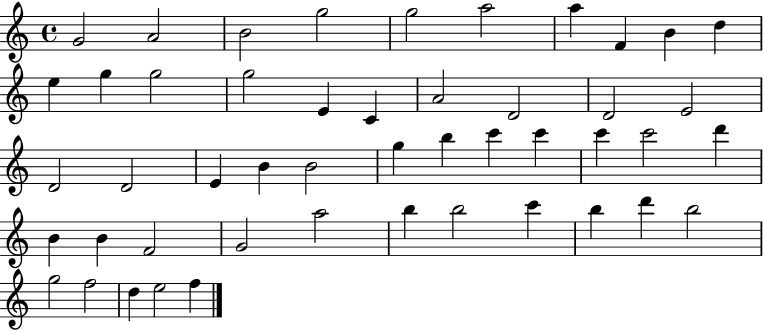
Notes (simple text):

G4/h A4/h B4/h G5/h G5/h A5/h A5/q F4/q B4/q D5/q E5/q G5/q G5/h G5/h E4/q C4/q A4/h D4/h D4/h E4/h D4/h D4/h E4/q B4/q B4/h G5/q B5/q C6/q C6/q C6/q C6/h D6/q B4/q B4/q F4/h G4/h A5/h B5/q B5/h C6/q B5/q D6/q B5/h G5/h F5/h D5/q E5/h F5/q